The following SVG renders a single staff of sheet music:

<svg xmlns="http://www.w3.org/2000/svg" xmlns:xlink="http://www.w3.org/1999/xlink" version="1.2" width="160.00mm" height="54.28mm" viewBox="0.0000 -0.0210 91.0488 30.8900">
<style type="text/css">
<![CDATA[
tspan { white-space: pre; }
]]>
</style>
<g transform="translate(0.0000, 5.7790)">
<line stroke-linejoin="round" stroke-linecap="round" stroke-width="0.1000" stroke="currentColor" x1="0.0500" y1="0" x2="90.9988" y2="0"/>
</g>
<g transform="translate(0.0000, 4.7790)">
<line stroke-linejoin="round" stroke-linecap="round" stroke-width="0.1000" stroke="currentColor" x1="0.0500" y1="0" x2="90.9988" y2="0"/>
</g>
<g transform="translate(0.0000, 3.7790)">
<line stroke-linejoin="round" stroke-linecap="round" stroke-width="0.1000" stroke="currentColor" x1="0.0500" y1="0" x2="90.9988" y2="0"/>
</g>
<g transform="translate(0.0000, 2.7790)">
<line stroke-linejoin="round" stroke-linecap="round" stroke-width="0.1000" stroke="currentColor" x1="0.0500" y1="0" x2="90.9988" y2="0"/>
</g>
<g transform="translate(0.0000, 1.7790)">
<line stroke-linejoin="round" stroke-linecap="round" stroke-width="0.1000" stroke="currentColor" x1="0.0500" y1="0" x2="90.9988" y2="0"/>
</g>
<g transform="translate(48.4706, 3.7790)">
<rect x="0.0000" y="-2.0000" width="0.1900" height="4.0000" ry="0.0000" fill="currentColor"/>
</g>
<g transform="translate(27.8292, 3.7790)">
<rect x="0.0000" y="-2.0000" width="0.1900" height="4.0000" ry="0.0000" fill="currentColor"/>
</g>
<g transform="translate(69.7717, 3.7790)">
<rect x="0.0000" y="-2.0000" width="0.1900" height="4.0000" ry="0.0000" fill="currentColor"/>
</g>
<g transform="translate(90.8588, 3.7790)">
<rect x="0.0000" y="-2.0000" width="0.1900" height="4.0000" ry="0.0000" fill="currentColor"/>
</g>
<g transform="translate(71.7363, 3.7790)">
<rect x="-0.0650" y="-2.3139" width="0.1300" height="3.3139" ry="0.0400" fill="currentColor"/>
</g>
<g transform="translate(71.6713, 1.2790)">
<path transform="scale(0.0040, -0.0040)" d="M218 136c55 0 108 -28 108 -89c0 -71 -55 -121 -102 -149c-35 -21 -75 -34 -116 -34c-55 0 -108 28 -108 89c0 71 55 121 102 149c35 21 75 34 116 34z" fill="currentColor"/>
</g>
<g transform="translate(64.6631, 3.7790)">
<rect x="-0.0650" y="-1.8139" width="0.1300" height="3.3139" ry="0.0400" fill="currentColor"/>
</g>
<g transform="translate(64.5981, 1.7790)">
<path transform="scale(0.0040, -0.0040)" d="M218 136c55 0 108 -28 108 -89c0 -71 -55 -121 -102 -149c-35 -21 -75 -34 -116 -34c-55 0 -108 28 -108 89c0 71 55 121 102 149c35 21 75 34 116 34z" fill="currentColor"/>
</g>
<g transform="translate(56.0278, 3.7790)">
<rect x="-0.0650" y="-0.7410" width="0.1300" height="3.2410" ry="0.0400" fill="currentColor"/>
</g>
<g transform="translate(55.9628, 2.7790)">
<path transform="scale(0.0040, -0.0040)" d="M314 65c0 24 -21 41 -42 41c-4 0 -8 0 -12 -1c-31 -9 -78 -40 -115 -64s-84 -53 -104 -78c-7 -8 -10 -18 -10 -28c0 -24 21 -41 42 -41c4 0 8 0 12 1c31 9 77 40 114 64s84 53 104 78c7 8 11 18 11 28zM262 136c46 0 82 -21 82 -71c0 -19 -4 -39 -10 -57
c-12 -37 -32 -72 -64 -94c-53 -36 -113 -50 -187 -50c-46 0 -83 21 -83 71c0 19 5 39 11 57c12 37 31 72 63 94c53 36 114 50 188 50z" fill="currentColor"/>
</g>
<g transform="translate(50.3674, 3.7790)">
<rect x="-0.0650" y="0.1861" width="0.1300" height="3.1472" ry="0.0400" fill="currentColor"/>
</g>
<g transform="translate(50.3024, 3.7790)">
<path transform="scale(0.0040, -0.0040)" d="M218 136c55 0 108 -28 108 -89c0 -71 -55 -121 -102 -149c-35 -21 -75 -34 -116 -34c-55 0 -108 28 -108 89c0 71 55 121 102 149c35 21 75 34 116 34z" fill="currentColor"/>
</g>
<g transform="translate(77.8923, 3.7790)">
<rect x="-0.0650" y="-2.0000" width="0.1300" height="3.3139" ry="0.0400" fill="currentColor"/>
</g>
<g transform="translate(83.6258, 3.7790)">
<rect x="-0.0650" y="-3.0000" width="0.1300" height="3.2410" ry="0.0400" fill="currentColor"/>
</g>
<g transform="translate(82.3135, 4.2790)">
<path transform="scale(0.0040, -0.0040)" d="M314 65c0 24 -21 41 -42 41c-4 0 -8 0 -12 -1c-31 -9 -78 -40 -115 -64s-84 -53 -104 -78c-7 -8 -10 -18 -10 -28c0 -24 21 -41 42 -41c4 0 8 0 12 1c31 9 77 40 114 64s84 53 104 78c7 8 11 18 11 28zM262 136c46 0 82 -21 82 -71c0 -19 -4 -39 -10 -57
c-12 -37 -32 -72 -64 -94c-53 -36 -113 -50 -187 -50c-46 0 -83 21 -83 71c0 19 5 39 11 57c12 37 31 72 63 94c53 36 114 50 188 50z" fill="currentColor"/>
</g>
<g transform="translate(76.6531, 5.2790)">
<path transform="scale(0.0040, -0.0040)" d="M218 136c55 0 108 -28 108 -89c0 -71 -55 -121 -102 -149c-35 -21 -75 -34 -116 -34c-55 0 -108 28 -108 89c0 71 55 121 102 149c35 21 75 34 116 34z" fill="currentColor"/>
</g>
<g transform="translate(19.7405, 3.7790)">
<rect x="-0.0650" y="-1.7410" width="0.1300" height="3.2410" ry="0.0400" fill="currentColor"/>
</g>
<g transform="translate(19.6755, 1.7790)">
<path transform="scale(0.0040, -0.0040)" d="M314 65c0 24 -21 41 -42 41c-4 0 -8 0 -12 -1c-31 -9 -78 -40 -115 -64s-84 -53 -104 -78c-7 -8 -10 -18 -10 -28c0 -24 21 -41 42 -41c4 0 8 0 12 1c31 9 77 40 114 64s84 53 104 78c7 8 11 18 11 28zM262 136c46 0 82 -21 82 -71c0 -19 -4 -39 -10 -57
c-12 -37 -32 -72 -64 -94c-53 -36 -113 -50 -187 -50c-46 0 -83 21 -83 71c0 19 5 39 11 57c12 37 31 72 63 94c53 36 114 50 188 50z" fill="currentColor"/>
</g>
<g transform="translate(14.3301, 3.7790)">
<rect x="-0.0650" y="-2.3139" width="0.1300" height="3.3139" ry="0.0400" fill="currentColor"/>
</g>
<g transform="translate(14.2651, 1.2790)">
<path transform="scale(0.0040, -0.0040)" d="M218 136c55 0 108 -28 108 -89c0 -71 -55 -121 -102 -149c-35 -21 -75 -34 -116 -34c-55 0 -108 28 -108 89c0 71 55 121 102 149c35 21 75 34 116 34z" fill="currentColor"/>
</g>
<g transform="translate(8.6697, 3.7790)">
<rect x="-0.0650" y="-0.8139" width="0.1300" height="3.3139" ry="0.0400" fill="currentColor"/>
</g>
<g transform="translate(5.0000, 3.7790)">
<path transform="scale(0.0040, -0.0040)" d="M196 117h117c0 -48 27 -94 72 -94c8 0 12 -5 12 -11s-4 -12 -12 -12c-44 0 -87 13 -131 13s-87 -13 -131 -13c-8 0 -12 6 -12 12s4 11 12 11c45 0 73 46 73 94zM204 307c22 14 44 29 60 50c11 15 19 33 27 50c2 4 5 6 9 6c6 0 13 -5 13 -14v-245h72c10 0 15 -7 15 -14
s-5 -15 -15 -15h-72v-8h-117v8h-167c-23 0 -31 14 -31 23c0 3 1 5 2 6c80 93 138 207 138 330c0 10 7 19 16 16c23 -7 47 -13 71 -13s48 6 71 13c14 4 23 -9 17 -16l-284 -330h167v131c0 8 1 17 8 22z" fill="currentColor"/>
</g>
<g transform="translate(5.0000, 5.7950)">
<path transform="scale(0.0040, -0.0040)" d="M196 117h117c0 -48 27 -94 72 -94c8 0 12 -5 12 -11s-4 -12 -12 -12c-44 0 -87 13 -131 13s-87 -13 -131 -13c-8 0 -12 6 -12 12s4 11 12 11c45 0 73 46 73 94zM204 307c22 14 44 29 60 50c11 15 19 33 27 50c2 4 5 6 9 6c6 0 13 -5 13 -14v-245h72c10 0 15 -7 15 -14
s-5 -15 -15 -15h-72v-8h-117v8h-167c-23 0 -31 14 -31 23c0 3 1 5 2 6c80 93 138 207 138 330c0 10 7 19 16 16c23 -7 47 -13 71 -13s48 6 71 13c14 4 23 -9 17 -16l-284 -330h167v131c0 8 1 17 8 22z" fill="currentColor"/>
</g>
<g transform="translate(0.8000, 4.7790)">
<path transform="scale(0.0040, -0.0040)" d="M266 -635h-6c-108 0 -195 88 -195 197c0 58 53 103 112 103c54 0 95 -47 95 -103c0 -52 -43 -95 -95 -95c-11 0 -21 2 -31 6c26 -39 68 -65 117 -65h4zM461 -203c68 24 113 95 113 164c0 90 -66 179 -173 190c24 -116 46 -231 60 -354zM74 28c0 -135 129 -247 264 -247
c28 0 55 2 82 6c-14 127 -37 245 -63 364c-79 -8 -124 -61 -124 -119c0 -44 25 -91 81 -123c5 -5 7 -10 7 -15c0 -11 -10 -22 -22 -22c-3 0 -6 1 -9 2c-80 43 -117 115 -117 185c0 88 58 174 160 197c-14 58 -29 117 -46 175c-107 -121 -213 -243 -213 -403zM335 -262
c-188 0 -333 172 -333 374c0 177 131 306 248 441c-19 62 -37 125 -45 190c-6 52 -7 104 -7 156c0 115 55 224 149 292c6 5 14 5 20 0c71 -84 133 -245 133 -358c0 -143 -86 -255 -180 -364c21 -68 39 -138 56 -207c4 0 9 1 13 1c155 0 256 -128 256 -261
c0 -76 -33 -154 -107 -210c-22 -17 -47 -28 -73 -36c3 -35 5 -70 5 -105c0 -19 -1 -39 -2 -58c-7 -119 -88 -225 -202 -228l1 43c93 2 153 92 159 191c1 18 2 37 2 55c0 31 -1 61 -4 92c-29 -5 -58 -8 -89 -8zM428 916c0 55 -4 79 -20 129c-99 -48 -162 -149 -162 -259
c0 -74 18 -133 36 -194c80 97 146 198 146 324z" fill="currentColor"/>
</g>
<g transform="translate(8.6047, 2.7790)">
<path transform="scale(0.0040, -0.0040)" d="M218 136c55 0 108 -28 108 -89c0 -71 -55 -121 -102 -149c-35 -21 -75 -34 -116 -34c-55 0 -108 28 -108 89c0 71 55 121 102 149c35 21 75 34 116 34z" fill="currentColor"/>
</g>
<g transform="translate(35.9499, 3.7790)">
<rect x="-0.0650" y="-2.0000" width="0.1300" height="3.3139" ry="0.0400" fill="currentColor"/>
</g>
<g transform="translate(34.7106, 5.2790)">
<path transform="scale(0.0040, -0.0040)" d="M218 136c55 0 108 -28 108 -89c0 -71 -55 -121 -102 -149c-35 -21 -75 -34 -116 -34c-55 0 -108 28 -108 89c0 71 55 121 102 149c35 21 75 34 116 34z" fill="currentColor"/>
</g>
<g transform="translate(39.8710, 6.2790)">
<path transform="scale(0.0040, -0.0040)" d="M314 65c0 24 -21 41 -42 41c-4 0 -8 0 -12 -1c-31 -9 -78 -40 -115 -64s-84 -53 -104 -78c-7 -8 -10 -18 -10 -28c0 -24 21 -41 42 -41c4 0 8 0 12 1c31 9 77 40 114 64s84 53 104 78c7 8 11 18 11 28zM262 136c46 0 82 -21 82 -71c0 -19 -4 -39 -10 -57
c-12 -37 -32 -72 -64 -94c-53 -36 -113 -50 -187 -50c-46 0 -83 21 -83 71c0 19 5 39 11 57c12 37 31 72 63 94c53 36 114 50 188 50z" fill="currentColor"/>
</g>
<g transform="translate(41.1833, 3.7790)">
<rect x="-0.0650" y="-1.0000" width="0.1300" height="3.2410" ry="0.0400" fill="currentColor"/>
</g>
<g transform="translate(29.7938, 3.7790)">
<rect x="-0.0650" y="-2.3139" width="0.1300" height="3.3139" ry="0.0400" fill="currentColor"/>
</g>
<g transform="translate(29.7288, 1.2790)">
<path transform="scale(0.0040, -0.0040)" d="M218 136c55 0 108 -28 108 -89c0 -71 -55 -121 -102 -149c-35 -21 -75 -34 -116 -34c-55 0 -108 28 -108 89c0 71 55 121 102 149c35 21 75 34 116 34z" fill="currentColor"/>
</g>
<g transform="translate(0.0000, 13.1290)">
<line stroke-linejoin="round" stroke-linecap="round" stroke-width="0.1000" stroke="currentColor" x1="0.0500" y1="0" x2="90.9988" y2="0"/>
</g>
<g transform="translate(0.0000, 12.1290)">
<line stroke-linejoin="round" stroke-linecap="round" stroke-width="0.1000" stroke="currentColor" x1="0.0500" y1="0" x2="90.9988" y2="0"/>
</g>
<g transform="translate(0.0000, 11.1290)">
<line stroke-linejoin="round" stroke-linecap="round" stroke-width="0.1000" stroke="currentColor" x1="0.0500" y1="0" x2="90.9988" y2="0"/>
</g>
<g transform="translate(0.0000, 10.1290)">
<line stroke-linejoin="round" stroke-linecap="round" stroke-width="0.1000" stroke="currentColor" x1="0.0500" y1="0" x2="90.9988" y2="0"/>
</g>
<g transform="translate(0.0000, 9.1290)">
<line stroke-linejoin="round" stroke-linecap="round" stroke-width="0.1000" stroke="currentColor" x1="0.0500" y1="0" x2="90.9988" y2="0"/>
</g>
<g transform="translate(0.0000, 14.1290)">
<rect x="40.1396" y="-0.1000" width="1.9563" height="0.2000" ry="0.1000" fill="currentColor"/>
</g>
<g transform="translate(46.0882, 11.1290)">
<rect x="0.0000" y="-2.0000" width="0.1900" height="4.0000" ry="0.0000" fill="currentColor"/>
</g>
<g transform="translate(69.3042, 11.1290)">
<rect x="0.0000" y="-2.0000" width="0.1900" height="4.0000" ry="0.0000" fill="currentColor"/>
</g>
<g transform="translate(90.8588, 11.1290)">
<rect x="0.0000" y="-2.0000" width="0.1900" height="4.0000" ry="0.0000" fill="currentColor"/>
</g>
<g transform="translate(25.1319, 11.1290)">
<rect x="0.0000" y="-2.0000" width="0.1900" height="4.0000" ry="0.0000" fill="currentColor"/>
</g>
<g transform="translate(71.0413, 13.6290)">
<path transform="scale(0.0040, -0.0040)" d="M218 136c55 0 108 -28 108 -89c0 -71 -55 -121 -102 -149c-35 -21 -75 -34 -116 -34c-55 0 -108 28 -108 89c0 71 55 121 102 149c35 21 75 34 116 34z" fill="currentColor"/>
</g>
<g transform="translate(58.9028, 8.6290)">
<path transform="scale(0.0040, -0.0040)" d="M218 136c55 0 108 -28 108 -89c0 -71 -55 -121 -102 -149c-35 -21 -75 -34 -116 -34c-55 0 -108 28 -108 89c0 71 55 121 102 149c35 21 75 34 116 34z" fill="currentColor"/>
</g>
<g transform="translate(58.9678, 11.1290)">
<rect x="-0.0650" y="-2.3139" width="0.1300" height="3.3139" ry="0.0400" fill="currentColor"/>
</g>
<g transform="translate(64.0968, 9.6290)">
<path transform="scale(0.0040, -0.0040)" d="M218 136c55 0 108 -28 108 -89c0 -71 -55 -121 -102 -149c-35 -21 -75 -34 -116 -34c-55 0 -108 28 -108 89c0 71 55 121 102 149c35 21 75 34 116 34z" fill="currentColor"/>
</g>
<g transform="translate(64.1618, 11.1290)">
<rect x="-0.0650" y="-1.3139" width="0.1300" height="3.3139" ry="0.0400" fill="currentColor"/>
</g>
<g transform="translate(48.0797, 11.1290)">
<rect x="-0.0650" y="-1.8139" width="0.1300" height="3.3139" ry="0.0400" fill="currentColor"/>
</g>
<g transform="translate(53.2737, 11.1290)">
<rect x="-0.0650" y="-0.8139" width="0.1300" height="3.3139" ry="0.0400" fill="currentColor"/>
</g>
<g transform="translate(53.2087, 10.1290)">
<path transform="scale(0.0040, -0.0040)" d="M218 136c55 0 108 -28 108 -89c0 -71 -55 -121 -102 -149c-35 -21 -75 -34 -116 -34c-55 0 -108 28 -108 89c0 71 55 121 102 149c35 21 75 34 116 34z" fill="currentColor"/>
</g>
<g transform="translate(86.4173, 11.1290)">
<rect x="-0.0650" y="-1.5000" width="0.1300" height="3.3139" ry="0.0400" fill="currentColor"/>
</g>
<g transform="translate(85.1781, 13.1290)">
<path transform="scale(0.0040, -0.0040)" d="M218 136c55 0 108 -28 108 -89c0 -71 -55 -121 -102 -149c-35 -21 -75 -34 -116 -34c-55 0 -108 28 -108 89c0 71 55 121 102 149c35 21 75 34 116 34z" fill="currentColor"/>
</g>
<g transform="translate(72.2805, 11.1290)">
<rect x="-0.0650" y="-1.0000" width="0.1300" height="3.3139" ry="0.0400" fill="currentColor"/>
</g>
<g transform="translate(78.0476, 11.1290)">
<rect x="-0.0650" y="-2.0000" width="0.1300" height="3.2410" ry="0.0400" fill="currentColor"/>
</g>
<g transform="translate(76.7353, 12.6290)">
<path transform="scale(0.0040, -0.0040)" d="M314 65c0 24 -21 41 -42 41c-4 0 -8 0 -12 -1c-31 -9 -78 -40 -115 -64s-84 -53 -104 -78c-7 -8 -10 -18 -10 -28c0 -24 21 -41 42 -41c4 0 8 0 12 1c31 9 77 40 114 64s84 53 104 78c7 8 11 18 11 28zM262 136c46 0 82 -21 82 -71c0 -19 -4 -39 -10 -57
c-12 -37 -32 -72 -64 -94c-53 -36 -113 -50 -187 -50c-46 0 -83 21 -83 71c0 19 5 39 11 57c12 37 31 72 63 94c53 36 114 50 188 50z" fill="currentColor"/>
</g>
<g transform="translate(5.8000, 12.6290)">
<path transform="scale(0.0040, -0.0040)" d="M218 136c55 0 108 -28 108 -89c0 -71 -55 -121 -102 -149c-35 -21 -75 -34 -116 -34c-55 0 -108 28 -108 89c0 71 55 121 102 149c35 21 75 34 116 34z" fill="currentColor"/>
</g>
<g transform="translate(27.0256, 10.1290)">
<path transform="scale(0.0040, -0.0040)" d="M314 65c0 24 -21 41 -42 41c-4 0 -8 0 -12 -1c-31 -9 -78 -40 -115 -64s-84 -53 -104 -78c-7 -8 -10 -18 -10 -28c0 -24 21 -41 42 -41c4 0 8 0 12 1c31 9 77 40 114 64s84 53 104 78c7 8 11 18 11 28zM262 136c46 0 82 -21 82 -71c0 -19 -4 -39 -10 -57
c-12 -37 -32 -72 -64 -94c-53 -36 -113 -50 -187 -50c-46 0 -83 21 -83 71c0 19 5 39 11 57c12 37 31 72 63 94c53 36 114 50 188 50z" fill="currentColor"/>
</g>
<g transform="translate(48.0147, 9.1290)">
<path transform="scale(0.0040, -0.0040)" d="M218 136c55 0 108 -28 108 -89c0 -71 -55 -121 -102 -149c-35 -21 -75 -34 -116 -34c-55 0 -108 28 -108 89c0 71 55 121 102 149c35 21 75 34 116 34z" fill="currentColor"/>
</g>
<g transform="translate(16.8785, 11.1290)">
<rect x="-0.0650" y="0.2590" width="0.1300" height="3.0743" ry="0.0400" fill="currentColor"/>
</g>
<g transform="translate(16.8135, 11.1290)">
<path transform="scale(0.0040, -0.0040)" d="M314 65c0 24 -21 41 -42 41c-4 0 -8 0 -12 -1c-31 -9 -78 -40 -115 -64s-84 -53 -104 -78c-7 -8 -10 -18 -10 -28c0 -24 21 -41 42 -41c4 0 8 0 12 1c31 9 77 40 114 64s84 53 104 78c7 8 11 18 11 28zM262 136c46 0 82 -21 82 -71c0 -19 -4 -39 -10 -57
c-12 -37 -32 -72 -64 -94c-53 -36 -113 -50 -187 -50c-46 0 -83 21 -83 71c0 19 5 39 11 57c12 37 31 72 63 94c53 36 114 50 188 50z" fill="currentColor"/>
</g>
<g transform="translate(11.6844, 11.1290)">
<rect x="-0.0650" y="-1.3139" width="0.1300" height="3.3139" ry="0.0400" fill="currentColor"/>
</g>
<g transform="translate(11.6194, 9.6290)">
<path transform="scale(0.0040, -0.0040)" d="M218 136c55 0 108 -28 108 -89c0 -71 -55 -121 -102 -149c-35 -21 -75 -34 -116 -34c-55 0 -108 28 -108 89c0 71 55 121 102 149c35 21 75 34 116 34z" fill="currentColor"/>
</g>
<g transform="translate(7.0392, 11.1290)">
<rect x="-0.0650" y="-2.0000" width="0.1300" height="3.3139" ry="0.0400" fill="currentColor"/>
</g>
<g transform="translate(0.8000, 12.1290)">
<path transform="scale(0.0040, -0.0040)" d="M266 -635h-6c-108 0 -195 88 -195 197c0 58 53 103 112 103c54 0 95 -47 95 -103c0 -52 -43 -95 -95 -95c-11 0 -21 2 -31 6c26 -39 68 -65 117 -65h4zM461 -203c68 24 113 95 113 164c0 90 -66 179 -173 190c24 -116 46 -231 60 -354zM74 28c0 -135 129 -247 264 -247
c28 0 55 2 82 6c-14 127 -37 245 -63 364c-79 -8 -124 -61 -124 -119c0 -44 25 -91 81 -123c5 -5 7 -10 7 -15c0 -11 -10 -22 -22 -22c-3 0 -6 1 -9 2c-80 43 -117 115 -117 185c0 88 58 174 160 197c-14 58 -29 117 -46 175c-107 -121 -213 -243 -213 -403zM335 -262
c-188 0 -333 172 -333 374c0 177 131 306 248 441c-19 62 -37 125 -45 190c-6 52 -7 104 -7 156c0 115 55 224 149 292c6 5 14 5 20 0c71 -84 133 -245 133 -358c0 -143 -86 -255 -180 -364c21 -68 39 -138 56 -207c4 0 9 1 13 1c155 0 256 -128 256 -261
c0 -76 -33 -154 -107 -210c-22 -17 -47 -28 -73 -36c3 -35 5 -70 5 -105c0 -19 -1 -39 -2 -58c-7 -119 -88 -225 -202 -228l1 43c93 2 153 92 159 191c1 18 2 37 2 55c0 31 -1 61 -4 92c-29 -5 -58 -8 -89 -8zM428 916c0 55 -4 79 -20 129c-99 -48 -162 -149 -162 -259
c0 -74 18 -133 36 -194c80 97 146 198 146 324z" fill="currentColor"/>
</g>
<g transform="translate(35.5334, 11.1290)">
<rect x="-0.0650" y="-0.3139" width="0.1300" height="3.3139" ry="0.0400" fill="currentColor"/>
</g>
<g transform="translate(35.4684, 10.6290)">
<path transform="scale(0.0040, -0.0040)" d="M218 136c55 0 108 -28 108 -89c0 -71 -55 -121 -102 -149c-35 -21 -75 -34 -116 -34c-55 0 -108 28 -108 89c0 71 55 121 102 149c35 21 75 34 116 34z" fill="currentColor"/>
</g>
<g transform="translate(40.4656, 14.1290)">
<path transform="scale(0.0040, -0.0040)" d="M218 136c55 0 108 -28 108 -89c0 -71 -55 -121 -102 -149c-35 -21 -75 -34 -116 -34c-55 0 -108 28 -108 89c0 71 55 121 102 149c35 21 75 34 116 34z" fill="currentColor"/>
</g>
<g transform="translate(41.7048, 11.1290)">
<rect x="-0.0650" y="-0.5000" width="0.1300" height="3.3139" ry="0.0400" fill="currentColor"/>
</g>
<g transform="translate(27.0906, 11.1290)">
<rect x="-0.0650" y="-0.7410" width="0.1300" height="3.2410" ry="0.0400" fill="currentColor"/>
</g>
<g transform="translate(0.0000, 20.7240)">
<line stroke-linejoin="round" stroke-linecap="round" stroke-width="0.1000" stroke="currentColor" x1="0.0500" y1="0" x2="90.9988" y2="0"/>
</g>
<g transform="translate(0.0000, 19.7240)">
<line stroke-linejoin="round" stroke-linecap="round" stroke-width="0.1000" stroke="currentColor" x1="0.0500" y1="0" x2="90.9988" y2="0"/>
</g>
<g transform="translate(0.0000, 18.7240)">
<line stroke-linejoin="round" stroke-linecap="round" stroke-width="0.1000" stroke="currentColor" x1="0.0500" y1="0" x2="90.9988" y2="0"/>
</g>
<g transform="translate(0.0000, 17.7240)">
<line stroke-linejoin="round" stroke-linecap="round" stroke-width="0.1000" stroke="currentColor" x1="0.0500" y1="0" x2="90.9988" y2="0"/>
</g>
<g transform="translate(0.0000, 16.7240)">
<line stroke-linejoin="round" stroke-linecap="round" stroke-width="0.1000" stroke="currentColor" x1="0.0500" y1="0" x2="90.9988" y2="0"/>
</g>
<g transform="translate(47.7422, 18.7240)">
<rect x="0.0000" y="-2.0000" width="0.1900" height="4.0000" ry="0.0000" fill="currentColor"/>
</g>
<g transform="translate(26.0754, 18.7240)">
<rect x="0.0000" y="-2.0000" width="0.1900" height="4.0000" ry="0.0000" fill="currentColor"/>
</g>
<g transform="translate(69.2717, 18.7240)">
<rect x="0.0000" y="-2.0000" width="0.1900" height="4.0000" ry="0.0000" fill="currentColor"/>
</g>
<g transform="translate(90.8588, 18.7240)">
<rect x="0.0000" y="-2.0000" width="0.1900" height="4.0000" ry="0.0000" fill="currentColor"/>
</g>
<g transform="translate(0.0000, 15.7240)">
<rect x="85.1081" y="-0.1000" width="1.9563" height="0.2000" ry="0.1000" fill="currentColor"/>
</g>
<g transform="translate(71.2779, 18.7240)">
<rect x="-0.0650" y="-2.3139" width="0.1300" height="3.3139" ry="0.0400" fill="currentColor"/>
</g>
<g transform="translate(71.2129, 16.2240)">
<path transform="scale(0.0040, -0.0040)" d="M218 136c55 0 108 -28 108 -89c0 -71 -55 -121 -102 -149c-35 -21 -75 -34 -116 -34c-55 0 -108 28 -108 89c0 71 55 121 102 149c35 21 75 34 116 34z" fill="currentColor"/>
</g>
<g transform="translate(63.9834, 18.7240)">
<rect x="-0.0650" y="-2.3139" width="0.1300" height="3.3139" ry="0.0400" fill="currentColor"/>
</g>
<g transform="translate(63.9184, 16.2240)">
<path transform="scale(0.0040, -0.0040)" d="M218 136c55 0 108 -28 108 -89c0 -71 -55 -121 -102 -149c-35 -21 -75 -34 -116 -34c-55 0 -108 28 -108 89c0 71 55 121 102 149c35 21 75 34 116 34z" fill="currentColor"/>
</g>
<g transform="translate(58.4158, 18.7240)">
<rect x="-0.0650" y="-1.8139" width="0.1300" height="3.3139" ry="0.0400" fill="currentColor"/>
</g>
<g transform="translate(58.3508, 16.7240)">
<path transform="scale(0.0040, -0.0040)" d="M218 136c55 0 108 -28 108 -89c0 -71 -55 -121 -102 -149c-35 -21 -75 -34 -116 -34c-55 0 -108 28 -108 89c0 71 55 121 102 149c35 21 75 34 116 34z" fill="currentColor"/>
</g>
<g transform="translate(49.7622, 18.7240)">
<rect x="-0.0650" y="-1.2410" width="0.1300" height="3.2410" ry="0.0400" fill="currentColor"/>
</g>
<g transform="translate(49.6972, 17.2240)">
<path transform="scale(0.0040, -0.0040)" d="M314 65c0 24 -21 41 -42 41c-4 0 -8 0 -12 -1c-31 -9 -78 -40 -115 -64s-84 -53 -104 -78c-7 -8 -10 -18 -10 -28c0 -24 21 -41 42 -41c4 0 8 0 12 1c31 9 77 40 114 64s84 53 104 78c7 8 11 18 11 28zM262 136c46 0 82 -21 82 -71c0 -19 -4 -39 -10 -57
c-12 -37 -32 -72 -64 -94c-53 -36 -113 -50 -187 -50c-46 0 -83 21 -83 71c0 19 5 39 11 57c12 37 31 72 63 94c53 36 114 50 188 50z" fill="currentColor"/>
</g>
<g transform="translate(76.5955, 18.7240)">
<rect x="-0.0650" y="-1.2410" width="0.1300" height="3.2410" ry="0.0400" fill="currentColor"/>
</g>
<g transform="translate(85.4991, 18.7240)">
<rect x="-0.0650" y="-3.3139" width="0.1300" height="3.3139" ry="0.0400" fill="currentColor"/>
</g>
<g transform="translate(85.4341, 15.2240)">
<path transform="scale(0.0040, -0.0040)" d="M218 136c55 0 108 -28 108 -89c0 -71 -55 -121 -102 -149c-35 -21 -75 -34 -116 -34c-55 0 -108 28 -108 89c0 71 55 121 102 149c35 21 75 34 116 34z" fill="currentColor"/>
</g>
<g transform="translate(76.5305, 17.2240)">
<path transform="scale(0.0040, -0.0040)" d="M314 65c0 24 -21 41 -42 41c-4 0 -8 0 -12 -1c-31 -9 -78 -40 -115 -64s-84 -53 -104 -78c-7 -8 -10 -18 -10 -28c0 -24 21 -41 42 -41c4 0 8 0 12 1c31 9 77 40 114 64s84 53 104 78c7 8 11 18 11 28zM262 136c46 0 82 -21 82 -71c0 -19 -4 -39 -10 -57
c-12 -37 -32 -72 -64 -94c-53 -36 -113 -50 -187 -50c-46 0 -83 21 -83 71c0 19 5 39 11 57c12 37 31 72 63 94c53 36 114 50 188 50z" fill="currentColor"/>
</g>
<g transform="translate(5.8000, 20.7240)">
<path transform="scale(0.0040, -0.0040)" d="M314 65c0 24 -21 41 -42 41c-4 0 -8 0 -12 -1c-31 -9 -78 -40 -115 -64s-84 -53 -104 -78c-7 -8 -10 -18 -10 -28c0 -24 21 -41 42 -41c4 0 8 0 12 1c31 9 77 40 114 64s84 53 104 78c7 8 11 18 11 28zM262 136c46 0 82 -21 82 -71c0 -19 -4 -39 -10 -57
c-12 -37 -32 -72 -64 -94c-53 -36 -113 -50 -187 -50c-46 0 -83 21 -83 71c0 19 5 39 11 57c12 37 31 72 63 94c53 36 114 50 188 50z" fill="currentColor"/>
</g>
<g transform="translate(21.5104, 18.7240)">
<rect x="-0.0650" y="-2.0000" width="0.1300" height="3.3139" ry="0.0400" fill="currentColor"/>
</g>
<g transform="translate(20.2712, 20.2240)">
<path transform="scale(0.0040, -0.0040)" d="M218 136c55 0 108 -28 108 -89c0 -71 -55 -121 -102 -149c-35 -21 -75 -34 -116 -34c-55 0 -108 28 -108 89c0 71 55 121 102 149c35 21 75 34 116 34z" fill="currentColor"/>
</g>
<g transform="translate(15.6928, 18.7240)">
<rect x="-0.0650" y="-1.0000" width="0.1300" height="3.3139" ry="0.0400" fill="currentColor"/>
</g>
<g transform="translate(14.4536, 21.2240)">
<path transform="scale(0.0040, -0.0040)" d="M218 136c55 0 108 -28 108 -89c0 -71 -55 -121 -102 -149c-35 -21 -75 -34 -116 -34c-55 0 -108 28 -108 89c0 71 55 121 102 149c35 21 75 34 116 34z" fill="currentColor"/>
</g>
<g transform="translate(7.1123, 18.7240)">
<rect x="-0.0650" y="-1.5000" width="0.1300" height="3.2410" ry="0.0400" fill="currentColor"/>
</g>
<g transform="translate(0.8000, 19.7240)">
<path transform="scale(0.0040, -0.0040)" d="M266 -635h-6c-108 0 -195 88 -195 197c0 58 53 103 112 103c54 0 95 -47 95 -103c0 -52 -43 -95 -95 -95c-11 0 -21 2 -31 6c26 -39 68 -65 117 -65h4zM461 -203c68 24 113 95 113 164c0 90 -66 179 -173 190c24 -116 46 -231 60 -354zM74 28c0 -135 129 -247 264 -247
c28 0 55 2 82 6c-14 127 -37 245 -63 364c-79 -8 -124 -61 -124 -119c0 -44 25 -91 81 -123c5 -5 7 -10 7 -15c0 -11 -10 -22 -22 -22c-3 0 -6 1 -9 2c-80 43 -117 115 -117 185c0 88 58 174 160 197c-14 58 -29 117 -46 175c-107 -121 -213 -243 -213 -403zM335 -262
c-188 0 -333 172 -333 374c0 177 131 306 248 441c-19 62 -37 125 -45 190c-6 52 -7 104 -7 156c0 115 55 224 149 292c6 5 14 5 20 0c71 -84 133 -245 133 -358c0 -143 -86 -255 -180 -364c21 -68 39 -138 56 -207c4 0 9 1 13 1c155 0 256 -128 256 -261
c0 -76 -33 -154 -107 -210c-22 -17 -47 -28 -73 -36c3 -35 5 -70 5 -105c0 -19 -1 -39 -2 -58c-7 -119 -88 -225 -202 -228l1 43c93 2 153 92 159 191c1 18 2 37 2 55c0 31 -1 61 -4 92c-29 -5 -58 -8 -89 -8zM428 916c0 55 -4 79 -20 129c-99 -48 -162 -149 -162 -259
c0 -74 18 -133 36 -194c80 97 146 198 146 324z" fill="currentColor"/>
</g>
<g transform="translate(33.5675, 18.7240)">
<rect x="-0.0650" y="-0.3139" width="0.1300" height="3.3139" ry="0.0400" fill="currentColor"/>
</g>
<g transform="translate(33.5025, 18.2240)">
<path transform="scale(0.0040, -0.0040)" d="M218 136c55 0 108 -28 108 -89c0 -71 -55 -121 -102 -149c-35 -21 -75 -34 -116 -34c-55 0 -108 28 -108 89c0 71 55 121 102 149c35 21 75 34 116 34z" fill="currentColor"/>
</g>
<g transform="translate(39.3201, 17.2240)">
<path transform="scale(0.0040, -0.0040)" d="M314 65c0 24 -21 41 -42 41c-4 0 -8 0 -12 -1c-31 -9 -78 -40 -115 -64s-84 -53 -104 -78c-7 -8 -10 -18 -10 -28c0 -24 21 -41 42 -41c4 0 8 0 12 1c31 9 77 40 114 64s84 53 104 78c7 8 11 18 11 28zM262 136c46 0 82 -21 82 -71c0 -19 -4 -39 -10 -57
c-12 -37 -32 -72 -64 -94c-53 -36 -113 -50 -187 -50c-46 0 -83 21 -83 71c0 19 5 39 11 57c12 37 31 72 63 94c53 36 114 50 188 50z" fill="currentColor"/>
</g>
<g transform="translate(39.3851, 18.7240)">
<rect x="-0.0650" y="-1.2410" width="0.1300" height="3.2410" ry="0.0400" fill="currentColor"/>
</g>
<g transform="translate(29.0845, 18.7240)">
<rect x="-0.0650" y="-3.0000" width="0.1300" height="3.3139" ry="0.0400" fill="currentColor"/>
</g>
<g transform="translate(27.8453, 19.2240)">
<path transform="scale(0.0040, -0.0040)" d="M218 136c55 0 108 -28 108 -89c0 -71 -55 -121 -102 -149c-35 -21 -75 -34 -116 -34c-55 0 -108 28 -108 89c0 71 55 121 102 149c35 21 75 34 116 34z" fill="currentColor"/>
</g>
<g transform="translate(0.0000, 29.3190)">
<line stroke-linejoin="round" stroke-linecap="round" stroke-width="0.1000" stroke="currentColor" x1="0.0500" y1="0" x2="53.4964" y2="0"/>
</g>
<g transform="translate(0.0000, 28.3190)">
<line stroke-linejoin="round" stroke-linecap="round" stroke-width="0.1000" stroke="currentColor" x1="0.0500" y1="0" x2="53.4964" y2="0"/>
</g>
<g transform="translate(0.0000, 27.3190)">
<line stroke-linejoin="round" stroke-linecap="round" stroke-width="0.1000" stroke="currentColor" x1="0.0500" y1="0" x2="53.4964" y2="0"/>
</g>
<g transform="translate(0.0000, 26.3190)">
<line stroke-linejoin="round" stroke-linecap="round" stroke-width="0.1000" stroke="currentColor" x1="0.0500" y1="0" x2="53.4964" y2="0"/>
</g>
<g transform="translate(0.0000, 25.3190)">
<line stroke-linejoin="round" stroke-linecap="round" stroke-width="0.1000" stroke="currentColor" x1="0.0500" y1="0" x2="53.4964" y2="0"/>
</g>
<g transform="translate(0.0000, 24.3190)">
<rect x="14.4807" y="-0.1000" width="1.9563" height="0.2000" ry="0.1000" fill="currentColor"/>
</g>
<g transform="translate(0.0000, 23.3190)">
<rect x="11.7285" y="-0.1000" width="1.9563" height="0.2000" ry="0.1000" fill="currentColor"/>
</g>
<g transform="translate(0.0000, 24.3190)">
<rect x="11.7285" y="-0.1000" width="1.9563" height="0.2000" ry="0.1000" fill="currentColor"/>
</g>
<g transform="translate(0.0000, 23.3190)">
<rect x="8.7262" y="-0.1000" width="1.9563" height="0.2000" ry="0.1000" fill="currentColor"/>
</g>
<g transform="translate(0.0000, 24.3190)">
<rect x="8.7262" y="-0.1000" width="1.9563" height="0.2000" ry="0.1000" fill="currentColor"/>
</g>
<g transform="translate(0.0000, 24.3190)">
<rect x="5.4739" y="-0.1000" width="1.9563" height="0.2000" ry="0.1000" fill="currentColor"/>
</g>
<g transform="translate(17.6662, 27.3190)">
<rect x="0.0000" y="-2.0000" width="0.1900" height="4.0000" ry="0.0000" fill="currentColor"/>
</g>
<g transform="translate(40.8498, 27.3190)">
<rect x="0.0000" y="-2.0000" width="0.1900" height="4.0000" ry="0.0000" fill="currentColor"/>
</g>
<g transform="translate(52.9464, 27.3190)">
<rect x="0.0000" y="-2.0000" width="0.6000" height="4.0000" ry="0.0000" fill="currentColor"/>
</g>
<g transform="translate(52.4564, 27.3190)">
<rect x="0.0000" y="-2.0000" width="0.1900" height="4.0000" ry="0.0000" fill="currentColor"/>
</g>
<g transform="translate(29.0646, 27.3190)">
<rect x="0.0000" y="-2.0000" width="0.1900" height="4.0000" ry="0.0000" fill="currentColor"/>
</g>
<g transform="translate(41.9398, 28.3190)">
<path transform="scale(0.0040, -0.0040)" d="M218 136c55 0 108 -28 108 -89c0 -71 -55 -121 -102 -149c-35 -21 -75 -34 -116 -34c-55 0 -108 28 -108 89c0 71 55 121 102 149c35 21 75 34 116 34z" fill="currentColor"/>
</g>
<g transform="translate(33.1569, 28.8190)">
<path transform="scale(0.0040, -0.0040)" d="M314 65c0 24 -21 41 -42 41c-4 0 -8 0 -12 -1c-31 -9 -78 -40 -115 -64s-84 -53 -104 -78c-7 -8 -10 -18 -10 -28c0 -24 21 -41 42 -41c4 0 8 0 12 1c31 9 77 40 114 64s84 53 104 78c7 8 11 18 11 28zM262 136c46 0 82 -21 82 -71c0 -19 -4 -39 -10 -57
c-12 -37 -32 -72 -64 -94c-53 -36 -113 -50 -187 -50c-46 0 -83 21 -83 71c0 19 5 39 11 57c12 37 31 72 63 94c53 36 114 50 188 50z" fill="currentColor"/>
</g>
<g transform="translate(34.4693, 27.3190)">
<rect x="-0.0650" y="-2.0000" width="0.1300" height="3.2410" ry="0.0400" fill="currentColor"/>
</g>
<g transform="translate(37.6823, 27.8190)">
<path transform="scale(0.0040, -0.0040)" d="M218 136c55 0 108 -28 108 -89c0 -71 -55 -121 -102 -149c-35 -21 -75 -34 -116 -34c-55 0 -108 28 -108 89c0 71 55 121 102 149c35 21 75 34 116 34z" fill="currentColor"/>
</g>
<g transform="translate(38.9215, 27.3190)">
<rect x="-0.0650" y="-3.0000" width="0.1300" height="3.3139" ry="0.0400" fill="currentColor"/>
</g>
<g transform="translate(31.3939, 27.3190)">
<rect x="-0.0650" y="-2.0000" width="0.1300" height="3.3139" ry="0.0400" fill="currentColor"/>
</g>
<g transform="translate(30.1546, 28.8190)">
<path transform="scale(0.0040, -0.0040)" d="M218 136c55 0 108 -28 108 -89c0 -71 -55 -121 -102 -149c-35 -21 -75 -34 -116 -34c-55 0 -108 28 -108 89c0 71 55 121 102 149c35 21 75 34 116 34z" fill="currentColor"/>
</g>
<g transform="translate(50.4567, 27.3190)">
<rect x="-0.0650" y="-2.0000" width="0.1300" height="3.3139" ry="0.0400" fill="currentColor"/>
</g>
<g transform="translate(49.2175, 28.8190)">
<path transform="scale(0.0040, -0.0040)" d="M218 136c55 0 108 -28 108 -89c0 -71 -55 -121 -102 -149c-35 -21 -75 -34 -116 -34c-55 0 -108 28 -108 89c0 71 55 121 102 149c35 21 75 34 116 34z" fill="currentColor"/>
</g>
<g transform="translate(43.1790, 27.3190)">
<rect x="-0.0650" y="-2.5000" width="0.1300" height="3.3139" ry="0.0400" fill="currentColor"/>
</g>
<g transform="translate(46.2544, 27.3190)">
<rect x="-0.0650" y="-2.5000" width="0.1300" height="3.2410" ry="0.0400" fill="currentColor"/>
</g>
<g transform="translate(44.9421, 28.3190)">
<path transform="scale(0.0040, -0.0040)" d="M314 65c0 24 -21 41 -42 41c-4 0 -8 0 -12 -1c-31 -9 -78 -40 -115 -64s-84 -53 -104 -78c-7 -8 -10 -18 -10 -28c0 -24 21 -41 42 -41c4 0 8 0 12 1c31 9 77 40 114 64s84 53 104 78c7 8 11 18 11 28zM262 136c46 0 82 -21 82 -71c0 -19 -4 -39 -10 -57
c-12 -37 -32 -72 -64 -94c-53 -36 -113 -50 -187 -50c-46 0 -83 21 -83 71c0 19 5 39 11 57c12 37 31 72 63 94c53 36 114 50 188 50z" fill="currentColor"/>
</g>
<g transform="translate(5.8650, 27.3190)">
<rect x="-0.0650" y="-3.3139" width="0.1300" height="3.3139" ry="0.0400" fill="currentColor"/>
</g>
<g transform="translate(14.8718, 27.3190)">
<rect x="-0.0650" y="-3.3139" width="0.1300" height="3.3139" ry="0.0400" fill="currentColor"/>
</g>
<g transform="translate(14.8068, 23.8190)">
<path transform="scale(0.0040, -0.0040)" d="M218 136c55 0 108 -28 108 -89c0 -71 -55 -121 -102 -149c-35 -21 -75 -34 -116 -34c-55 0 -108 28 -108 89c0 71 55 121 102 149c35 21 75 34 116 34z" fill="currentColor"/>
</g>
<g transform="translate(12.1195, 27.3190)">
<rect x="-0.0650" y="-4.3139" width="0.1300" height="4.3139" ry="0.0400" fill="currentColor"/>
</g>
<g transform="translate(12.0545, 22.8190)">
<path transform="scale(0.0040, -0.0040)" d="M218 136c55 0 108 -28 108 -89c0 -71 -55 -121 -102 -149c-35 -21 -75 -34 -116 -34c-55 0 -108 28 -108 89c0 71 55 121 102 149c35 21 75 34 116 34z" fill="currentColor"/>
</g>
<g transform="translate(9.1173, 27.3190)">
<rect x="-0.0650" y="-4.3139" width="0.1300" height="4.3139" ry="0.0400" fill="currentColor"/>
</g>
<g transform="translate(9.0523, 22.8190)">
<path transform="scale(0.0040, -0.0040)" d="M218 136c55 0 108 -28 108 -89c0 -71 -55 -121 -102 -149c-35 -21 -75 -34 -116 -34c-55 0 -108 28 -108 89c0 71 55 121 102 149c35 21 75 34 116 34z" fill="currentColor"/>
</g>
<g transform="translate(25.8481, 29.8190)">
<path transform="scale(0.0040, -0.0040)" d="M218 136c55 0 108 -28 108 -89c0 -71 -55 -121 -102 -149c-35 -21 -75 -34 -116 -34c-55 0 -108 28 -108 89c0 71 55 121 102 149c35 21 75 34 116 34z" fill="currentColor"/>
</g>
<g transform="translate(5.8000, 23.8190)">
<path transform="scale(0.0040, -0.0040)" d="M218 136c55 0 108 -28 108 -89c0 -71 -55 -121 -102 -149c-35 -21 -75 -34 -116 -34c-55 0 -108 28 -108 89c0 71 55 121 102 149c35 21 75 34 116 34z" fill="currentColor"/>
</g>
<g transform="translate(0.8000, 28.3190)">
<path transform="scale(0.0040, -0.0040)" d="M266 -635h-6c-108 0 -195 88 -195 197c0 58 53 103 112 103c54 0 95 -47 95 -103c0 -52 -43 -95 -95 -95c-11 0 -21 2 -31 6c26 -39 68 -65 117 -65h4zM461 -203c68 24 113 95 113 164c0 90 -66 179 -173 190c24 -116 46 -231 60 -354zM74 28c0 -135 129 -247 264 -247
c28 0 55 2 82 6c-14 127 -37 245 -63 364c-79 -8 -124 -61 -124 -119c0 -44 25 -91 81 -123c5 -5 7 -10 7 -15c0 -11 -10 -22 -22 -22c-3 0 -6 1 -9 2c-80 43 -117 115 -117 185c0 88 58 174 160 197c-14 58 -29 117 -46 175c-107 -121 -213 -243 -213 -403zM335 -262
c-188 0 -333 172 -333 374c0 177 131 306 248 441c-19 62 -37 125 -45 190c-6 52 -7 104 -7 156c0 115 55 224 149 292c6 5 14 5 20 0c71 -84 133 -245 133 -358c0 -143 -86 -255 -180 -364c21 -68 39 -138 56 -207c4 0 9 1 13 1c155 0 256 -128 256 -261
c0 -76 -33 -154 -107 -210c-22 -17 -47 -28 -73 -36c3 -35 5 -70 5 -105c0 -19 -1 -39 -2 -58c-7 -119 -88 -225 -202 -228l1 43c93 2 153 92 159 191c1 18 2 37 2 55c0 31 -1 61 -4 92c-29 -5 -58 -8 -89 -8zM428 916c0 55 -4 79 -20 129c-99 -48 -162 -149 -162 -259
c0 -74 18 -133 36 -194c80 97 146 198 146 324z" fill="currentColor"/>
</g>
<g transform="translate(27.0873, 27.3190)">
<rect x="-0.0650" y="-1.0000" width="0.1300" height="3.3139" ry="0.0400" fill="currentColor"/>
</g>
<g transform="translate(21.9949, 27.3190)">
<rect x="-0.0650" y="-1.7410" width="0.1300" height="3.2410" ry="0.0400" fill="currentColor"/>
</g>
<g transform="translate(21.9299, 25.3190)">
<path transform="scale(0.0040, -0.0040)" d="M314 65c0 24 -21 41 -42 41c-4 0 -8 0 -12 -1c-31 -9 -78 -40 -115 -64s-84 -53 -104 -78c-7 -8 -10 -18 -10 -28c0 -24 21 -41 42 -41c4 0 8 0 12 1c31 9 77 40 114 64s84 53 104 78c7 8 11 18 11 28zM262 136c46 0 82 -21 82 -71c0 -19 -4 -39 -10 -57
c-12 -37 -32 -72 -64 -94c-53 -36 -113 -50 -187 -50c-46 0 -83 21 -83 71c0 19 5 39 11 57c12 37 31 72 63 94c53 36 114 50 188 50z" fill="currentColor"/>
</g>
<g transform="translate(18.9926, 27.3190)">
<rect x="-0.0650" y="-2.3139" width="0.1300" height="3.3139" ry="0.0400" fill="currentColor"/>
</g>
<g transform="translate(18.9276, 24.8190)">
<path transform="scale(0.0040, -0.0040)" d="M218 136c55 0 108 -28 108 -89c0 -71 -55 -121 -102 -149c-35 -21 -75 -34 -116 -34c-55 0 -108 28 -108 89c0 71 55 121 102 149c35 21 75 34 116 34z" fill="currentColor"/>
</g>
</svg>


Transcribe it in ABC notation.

X:1
T:
M:4/4
L:1/8
K:C
d2 g2 f4 | g2 F2 D4 | B2 d4 f2 | g2 F2 A4 |
F2 e2 B4 | d4 c2 C2 | f2 d2 g2 e2 | D2 F4 E2 |
E4 D2 F2 | A2 c2 e4 | e4 f2 g2 | g2 e4 b2 |
b2 d'2 d'2 b2 | g2 f4 D2 | F2 F4 A2 | G2 G4 F2 |]